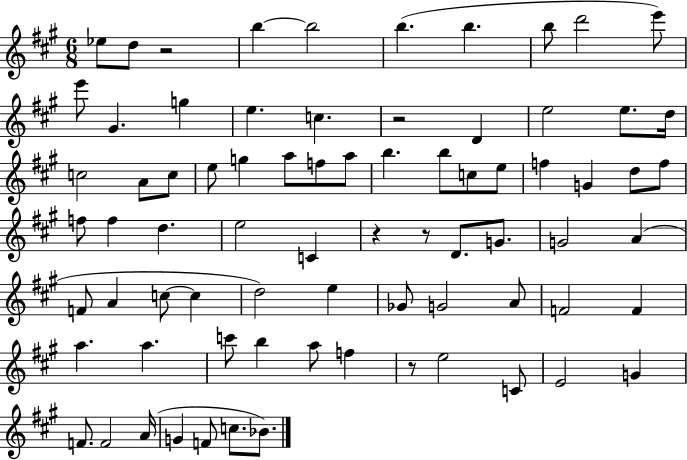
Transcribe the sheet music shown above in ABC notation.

X:1
T:
M:6/8
L:1/8
K:A
_e d z4 | b2- b4 | (b3 b3 | b d'4 e') |
e' G3 =g2 | e3 =c3 | z4 D2 | e4 e3/2 d/2 |
=c4 A =c | e =g2 a =f a | b3 b =c e | =f2 =G2 d =f |
=f =f2 d3 | e4 =C2 | z2 z D3/2 =G3/2 | =G4 (A2 |
=F A2 =c- =c2 | d4) e2 | _G =G4 A | =F4 =F2 |
a3 a3 | =c' b2 a =f2 | z e4 =C | E4 =G2 |
=F3/2 =F4 (A/2 | =G2 =F =c3/2 _B3/2) |]